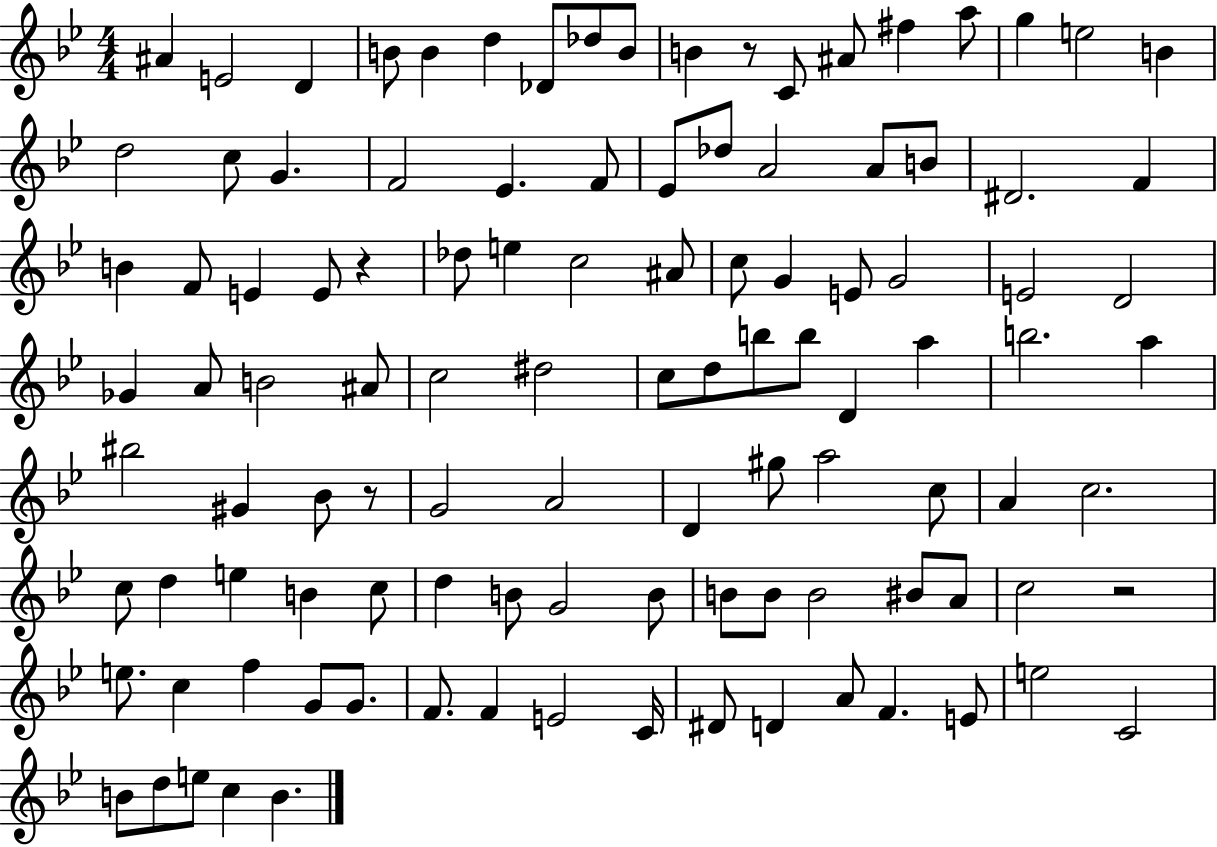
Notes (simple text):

A#4/q E4/h D4/q B4/e B4/q D5/q Db4/e Db5/e B4/e B4/q R/e C4/e A#4/e F#5/q A5/e G5/q E5/h B4/q D5/h C5/e G4/q. F4/h Eb4/q. F4/e Eb4/e Db5/e A4/h A4/e B4/e D#4/h. F4/q B4/q F4/e E4/q E4/e R/q Db5/e E5/q C5/h A#4/e C5/e G4/q E4/e G4/h E4/h D4/h Gb4/q A4/e B4/h A#4/e C5/h D#5/h C5/e D5/e B5/e B5/e D4/q A5/q B5/h. A5/q B#5/h G#4/q Bb4/e R/e G4/h A4/h D4/q G#5/e A5/h C5/e A4/q C5/h. C5/e D5/q E5/q B4/q C5/e D5/q B4/e G4/h B4/e B4/e B4/e B4/h B#4/e A4/e C5/h R/h E5/e. C5/q F5/q G4/e G4/e. F4/e. F4/q E4/h C4/s D#4/e D4/q A4/e F4/q. E4/e E5/h C4/h B4/e D5/e E5/e C5/q B4/q.